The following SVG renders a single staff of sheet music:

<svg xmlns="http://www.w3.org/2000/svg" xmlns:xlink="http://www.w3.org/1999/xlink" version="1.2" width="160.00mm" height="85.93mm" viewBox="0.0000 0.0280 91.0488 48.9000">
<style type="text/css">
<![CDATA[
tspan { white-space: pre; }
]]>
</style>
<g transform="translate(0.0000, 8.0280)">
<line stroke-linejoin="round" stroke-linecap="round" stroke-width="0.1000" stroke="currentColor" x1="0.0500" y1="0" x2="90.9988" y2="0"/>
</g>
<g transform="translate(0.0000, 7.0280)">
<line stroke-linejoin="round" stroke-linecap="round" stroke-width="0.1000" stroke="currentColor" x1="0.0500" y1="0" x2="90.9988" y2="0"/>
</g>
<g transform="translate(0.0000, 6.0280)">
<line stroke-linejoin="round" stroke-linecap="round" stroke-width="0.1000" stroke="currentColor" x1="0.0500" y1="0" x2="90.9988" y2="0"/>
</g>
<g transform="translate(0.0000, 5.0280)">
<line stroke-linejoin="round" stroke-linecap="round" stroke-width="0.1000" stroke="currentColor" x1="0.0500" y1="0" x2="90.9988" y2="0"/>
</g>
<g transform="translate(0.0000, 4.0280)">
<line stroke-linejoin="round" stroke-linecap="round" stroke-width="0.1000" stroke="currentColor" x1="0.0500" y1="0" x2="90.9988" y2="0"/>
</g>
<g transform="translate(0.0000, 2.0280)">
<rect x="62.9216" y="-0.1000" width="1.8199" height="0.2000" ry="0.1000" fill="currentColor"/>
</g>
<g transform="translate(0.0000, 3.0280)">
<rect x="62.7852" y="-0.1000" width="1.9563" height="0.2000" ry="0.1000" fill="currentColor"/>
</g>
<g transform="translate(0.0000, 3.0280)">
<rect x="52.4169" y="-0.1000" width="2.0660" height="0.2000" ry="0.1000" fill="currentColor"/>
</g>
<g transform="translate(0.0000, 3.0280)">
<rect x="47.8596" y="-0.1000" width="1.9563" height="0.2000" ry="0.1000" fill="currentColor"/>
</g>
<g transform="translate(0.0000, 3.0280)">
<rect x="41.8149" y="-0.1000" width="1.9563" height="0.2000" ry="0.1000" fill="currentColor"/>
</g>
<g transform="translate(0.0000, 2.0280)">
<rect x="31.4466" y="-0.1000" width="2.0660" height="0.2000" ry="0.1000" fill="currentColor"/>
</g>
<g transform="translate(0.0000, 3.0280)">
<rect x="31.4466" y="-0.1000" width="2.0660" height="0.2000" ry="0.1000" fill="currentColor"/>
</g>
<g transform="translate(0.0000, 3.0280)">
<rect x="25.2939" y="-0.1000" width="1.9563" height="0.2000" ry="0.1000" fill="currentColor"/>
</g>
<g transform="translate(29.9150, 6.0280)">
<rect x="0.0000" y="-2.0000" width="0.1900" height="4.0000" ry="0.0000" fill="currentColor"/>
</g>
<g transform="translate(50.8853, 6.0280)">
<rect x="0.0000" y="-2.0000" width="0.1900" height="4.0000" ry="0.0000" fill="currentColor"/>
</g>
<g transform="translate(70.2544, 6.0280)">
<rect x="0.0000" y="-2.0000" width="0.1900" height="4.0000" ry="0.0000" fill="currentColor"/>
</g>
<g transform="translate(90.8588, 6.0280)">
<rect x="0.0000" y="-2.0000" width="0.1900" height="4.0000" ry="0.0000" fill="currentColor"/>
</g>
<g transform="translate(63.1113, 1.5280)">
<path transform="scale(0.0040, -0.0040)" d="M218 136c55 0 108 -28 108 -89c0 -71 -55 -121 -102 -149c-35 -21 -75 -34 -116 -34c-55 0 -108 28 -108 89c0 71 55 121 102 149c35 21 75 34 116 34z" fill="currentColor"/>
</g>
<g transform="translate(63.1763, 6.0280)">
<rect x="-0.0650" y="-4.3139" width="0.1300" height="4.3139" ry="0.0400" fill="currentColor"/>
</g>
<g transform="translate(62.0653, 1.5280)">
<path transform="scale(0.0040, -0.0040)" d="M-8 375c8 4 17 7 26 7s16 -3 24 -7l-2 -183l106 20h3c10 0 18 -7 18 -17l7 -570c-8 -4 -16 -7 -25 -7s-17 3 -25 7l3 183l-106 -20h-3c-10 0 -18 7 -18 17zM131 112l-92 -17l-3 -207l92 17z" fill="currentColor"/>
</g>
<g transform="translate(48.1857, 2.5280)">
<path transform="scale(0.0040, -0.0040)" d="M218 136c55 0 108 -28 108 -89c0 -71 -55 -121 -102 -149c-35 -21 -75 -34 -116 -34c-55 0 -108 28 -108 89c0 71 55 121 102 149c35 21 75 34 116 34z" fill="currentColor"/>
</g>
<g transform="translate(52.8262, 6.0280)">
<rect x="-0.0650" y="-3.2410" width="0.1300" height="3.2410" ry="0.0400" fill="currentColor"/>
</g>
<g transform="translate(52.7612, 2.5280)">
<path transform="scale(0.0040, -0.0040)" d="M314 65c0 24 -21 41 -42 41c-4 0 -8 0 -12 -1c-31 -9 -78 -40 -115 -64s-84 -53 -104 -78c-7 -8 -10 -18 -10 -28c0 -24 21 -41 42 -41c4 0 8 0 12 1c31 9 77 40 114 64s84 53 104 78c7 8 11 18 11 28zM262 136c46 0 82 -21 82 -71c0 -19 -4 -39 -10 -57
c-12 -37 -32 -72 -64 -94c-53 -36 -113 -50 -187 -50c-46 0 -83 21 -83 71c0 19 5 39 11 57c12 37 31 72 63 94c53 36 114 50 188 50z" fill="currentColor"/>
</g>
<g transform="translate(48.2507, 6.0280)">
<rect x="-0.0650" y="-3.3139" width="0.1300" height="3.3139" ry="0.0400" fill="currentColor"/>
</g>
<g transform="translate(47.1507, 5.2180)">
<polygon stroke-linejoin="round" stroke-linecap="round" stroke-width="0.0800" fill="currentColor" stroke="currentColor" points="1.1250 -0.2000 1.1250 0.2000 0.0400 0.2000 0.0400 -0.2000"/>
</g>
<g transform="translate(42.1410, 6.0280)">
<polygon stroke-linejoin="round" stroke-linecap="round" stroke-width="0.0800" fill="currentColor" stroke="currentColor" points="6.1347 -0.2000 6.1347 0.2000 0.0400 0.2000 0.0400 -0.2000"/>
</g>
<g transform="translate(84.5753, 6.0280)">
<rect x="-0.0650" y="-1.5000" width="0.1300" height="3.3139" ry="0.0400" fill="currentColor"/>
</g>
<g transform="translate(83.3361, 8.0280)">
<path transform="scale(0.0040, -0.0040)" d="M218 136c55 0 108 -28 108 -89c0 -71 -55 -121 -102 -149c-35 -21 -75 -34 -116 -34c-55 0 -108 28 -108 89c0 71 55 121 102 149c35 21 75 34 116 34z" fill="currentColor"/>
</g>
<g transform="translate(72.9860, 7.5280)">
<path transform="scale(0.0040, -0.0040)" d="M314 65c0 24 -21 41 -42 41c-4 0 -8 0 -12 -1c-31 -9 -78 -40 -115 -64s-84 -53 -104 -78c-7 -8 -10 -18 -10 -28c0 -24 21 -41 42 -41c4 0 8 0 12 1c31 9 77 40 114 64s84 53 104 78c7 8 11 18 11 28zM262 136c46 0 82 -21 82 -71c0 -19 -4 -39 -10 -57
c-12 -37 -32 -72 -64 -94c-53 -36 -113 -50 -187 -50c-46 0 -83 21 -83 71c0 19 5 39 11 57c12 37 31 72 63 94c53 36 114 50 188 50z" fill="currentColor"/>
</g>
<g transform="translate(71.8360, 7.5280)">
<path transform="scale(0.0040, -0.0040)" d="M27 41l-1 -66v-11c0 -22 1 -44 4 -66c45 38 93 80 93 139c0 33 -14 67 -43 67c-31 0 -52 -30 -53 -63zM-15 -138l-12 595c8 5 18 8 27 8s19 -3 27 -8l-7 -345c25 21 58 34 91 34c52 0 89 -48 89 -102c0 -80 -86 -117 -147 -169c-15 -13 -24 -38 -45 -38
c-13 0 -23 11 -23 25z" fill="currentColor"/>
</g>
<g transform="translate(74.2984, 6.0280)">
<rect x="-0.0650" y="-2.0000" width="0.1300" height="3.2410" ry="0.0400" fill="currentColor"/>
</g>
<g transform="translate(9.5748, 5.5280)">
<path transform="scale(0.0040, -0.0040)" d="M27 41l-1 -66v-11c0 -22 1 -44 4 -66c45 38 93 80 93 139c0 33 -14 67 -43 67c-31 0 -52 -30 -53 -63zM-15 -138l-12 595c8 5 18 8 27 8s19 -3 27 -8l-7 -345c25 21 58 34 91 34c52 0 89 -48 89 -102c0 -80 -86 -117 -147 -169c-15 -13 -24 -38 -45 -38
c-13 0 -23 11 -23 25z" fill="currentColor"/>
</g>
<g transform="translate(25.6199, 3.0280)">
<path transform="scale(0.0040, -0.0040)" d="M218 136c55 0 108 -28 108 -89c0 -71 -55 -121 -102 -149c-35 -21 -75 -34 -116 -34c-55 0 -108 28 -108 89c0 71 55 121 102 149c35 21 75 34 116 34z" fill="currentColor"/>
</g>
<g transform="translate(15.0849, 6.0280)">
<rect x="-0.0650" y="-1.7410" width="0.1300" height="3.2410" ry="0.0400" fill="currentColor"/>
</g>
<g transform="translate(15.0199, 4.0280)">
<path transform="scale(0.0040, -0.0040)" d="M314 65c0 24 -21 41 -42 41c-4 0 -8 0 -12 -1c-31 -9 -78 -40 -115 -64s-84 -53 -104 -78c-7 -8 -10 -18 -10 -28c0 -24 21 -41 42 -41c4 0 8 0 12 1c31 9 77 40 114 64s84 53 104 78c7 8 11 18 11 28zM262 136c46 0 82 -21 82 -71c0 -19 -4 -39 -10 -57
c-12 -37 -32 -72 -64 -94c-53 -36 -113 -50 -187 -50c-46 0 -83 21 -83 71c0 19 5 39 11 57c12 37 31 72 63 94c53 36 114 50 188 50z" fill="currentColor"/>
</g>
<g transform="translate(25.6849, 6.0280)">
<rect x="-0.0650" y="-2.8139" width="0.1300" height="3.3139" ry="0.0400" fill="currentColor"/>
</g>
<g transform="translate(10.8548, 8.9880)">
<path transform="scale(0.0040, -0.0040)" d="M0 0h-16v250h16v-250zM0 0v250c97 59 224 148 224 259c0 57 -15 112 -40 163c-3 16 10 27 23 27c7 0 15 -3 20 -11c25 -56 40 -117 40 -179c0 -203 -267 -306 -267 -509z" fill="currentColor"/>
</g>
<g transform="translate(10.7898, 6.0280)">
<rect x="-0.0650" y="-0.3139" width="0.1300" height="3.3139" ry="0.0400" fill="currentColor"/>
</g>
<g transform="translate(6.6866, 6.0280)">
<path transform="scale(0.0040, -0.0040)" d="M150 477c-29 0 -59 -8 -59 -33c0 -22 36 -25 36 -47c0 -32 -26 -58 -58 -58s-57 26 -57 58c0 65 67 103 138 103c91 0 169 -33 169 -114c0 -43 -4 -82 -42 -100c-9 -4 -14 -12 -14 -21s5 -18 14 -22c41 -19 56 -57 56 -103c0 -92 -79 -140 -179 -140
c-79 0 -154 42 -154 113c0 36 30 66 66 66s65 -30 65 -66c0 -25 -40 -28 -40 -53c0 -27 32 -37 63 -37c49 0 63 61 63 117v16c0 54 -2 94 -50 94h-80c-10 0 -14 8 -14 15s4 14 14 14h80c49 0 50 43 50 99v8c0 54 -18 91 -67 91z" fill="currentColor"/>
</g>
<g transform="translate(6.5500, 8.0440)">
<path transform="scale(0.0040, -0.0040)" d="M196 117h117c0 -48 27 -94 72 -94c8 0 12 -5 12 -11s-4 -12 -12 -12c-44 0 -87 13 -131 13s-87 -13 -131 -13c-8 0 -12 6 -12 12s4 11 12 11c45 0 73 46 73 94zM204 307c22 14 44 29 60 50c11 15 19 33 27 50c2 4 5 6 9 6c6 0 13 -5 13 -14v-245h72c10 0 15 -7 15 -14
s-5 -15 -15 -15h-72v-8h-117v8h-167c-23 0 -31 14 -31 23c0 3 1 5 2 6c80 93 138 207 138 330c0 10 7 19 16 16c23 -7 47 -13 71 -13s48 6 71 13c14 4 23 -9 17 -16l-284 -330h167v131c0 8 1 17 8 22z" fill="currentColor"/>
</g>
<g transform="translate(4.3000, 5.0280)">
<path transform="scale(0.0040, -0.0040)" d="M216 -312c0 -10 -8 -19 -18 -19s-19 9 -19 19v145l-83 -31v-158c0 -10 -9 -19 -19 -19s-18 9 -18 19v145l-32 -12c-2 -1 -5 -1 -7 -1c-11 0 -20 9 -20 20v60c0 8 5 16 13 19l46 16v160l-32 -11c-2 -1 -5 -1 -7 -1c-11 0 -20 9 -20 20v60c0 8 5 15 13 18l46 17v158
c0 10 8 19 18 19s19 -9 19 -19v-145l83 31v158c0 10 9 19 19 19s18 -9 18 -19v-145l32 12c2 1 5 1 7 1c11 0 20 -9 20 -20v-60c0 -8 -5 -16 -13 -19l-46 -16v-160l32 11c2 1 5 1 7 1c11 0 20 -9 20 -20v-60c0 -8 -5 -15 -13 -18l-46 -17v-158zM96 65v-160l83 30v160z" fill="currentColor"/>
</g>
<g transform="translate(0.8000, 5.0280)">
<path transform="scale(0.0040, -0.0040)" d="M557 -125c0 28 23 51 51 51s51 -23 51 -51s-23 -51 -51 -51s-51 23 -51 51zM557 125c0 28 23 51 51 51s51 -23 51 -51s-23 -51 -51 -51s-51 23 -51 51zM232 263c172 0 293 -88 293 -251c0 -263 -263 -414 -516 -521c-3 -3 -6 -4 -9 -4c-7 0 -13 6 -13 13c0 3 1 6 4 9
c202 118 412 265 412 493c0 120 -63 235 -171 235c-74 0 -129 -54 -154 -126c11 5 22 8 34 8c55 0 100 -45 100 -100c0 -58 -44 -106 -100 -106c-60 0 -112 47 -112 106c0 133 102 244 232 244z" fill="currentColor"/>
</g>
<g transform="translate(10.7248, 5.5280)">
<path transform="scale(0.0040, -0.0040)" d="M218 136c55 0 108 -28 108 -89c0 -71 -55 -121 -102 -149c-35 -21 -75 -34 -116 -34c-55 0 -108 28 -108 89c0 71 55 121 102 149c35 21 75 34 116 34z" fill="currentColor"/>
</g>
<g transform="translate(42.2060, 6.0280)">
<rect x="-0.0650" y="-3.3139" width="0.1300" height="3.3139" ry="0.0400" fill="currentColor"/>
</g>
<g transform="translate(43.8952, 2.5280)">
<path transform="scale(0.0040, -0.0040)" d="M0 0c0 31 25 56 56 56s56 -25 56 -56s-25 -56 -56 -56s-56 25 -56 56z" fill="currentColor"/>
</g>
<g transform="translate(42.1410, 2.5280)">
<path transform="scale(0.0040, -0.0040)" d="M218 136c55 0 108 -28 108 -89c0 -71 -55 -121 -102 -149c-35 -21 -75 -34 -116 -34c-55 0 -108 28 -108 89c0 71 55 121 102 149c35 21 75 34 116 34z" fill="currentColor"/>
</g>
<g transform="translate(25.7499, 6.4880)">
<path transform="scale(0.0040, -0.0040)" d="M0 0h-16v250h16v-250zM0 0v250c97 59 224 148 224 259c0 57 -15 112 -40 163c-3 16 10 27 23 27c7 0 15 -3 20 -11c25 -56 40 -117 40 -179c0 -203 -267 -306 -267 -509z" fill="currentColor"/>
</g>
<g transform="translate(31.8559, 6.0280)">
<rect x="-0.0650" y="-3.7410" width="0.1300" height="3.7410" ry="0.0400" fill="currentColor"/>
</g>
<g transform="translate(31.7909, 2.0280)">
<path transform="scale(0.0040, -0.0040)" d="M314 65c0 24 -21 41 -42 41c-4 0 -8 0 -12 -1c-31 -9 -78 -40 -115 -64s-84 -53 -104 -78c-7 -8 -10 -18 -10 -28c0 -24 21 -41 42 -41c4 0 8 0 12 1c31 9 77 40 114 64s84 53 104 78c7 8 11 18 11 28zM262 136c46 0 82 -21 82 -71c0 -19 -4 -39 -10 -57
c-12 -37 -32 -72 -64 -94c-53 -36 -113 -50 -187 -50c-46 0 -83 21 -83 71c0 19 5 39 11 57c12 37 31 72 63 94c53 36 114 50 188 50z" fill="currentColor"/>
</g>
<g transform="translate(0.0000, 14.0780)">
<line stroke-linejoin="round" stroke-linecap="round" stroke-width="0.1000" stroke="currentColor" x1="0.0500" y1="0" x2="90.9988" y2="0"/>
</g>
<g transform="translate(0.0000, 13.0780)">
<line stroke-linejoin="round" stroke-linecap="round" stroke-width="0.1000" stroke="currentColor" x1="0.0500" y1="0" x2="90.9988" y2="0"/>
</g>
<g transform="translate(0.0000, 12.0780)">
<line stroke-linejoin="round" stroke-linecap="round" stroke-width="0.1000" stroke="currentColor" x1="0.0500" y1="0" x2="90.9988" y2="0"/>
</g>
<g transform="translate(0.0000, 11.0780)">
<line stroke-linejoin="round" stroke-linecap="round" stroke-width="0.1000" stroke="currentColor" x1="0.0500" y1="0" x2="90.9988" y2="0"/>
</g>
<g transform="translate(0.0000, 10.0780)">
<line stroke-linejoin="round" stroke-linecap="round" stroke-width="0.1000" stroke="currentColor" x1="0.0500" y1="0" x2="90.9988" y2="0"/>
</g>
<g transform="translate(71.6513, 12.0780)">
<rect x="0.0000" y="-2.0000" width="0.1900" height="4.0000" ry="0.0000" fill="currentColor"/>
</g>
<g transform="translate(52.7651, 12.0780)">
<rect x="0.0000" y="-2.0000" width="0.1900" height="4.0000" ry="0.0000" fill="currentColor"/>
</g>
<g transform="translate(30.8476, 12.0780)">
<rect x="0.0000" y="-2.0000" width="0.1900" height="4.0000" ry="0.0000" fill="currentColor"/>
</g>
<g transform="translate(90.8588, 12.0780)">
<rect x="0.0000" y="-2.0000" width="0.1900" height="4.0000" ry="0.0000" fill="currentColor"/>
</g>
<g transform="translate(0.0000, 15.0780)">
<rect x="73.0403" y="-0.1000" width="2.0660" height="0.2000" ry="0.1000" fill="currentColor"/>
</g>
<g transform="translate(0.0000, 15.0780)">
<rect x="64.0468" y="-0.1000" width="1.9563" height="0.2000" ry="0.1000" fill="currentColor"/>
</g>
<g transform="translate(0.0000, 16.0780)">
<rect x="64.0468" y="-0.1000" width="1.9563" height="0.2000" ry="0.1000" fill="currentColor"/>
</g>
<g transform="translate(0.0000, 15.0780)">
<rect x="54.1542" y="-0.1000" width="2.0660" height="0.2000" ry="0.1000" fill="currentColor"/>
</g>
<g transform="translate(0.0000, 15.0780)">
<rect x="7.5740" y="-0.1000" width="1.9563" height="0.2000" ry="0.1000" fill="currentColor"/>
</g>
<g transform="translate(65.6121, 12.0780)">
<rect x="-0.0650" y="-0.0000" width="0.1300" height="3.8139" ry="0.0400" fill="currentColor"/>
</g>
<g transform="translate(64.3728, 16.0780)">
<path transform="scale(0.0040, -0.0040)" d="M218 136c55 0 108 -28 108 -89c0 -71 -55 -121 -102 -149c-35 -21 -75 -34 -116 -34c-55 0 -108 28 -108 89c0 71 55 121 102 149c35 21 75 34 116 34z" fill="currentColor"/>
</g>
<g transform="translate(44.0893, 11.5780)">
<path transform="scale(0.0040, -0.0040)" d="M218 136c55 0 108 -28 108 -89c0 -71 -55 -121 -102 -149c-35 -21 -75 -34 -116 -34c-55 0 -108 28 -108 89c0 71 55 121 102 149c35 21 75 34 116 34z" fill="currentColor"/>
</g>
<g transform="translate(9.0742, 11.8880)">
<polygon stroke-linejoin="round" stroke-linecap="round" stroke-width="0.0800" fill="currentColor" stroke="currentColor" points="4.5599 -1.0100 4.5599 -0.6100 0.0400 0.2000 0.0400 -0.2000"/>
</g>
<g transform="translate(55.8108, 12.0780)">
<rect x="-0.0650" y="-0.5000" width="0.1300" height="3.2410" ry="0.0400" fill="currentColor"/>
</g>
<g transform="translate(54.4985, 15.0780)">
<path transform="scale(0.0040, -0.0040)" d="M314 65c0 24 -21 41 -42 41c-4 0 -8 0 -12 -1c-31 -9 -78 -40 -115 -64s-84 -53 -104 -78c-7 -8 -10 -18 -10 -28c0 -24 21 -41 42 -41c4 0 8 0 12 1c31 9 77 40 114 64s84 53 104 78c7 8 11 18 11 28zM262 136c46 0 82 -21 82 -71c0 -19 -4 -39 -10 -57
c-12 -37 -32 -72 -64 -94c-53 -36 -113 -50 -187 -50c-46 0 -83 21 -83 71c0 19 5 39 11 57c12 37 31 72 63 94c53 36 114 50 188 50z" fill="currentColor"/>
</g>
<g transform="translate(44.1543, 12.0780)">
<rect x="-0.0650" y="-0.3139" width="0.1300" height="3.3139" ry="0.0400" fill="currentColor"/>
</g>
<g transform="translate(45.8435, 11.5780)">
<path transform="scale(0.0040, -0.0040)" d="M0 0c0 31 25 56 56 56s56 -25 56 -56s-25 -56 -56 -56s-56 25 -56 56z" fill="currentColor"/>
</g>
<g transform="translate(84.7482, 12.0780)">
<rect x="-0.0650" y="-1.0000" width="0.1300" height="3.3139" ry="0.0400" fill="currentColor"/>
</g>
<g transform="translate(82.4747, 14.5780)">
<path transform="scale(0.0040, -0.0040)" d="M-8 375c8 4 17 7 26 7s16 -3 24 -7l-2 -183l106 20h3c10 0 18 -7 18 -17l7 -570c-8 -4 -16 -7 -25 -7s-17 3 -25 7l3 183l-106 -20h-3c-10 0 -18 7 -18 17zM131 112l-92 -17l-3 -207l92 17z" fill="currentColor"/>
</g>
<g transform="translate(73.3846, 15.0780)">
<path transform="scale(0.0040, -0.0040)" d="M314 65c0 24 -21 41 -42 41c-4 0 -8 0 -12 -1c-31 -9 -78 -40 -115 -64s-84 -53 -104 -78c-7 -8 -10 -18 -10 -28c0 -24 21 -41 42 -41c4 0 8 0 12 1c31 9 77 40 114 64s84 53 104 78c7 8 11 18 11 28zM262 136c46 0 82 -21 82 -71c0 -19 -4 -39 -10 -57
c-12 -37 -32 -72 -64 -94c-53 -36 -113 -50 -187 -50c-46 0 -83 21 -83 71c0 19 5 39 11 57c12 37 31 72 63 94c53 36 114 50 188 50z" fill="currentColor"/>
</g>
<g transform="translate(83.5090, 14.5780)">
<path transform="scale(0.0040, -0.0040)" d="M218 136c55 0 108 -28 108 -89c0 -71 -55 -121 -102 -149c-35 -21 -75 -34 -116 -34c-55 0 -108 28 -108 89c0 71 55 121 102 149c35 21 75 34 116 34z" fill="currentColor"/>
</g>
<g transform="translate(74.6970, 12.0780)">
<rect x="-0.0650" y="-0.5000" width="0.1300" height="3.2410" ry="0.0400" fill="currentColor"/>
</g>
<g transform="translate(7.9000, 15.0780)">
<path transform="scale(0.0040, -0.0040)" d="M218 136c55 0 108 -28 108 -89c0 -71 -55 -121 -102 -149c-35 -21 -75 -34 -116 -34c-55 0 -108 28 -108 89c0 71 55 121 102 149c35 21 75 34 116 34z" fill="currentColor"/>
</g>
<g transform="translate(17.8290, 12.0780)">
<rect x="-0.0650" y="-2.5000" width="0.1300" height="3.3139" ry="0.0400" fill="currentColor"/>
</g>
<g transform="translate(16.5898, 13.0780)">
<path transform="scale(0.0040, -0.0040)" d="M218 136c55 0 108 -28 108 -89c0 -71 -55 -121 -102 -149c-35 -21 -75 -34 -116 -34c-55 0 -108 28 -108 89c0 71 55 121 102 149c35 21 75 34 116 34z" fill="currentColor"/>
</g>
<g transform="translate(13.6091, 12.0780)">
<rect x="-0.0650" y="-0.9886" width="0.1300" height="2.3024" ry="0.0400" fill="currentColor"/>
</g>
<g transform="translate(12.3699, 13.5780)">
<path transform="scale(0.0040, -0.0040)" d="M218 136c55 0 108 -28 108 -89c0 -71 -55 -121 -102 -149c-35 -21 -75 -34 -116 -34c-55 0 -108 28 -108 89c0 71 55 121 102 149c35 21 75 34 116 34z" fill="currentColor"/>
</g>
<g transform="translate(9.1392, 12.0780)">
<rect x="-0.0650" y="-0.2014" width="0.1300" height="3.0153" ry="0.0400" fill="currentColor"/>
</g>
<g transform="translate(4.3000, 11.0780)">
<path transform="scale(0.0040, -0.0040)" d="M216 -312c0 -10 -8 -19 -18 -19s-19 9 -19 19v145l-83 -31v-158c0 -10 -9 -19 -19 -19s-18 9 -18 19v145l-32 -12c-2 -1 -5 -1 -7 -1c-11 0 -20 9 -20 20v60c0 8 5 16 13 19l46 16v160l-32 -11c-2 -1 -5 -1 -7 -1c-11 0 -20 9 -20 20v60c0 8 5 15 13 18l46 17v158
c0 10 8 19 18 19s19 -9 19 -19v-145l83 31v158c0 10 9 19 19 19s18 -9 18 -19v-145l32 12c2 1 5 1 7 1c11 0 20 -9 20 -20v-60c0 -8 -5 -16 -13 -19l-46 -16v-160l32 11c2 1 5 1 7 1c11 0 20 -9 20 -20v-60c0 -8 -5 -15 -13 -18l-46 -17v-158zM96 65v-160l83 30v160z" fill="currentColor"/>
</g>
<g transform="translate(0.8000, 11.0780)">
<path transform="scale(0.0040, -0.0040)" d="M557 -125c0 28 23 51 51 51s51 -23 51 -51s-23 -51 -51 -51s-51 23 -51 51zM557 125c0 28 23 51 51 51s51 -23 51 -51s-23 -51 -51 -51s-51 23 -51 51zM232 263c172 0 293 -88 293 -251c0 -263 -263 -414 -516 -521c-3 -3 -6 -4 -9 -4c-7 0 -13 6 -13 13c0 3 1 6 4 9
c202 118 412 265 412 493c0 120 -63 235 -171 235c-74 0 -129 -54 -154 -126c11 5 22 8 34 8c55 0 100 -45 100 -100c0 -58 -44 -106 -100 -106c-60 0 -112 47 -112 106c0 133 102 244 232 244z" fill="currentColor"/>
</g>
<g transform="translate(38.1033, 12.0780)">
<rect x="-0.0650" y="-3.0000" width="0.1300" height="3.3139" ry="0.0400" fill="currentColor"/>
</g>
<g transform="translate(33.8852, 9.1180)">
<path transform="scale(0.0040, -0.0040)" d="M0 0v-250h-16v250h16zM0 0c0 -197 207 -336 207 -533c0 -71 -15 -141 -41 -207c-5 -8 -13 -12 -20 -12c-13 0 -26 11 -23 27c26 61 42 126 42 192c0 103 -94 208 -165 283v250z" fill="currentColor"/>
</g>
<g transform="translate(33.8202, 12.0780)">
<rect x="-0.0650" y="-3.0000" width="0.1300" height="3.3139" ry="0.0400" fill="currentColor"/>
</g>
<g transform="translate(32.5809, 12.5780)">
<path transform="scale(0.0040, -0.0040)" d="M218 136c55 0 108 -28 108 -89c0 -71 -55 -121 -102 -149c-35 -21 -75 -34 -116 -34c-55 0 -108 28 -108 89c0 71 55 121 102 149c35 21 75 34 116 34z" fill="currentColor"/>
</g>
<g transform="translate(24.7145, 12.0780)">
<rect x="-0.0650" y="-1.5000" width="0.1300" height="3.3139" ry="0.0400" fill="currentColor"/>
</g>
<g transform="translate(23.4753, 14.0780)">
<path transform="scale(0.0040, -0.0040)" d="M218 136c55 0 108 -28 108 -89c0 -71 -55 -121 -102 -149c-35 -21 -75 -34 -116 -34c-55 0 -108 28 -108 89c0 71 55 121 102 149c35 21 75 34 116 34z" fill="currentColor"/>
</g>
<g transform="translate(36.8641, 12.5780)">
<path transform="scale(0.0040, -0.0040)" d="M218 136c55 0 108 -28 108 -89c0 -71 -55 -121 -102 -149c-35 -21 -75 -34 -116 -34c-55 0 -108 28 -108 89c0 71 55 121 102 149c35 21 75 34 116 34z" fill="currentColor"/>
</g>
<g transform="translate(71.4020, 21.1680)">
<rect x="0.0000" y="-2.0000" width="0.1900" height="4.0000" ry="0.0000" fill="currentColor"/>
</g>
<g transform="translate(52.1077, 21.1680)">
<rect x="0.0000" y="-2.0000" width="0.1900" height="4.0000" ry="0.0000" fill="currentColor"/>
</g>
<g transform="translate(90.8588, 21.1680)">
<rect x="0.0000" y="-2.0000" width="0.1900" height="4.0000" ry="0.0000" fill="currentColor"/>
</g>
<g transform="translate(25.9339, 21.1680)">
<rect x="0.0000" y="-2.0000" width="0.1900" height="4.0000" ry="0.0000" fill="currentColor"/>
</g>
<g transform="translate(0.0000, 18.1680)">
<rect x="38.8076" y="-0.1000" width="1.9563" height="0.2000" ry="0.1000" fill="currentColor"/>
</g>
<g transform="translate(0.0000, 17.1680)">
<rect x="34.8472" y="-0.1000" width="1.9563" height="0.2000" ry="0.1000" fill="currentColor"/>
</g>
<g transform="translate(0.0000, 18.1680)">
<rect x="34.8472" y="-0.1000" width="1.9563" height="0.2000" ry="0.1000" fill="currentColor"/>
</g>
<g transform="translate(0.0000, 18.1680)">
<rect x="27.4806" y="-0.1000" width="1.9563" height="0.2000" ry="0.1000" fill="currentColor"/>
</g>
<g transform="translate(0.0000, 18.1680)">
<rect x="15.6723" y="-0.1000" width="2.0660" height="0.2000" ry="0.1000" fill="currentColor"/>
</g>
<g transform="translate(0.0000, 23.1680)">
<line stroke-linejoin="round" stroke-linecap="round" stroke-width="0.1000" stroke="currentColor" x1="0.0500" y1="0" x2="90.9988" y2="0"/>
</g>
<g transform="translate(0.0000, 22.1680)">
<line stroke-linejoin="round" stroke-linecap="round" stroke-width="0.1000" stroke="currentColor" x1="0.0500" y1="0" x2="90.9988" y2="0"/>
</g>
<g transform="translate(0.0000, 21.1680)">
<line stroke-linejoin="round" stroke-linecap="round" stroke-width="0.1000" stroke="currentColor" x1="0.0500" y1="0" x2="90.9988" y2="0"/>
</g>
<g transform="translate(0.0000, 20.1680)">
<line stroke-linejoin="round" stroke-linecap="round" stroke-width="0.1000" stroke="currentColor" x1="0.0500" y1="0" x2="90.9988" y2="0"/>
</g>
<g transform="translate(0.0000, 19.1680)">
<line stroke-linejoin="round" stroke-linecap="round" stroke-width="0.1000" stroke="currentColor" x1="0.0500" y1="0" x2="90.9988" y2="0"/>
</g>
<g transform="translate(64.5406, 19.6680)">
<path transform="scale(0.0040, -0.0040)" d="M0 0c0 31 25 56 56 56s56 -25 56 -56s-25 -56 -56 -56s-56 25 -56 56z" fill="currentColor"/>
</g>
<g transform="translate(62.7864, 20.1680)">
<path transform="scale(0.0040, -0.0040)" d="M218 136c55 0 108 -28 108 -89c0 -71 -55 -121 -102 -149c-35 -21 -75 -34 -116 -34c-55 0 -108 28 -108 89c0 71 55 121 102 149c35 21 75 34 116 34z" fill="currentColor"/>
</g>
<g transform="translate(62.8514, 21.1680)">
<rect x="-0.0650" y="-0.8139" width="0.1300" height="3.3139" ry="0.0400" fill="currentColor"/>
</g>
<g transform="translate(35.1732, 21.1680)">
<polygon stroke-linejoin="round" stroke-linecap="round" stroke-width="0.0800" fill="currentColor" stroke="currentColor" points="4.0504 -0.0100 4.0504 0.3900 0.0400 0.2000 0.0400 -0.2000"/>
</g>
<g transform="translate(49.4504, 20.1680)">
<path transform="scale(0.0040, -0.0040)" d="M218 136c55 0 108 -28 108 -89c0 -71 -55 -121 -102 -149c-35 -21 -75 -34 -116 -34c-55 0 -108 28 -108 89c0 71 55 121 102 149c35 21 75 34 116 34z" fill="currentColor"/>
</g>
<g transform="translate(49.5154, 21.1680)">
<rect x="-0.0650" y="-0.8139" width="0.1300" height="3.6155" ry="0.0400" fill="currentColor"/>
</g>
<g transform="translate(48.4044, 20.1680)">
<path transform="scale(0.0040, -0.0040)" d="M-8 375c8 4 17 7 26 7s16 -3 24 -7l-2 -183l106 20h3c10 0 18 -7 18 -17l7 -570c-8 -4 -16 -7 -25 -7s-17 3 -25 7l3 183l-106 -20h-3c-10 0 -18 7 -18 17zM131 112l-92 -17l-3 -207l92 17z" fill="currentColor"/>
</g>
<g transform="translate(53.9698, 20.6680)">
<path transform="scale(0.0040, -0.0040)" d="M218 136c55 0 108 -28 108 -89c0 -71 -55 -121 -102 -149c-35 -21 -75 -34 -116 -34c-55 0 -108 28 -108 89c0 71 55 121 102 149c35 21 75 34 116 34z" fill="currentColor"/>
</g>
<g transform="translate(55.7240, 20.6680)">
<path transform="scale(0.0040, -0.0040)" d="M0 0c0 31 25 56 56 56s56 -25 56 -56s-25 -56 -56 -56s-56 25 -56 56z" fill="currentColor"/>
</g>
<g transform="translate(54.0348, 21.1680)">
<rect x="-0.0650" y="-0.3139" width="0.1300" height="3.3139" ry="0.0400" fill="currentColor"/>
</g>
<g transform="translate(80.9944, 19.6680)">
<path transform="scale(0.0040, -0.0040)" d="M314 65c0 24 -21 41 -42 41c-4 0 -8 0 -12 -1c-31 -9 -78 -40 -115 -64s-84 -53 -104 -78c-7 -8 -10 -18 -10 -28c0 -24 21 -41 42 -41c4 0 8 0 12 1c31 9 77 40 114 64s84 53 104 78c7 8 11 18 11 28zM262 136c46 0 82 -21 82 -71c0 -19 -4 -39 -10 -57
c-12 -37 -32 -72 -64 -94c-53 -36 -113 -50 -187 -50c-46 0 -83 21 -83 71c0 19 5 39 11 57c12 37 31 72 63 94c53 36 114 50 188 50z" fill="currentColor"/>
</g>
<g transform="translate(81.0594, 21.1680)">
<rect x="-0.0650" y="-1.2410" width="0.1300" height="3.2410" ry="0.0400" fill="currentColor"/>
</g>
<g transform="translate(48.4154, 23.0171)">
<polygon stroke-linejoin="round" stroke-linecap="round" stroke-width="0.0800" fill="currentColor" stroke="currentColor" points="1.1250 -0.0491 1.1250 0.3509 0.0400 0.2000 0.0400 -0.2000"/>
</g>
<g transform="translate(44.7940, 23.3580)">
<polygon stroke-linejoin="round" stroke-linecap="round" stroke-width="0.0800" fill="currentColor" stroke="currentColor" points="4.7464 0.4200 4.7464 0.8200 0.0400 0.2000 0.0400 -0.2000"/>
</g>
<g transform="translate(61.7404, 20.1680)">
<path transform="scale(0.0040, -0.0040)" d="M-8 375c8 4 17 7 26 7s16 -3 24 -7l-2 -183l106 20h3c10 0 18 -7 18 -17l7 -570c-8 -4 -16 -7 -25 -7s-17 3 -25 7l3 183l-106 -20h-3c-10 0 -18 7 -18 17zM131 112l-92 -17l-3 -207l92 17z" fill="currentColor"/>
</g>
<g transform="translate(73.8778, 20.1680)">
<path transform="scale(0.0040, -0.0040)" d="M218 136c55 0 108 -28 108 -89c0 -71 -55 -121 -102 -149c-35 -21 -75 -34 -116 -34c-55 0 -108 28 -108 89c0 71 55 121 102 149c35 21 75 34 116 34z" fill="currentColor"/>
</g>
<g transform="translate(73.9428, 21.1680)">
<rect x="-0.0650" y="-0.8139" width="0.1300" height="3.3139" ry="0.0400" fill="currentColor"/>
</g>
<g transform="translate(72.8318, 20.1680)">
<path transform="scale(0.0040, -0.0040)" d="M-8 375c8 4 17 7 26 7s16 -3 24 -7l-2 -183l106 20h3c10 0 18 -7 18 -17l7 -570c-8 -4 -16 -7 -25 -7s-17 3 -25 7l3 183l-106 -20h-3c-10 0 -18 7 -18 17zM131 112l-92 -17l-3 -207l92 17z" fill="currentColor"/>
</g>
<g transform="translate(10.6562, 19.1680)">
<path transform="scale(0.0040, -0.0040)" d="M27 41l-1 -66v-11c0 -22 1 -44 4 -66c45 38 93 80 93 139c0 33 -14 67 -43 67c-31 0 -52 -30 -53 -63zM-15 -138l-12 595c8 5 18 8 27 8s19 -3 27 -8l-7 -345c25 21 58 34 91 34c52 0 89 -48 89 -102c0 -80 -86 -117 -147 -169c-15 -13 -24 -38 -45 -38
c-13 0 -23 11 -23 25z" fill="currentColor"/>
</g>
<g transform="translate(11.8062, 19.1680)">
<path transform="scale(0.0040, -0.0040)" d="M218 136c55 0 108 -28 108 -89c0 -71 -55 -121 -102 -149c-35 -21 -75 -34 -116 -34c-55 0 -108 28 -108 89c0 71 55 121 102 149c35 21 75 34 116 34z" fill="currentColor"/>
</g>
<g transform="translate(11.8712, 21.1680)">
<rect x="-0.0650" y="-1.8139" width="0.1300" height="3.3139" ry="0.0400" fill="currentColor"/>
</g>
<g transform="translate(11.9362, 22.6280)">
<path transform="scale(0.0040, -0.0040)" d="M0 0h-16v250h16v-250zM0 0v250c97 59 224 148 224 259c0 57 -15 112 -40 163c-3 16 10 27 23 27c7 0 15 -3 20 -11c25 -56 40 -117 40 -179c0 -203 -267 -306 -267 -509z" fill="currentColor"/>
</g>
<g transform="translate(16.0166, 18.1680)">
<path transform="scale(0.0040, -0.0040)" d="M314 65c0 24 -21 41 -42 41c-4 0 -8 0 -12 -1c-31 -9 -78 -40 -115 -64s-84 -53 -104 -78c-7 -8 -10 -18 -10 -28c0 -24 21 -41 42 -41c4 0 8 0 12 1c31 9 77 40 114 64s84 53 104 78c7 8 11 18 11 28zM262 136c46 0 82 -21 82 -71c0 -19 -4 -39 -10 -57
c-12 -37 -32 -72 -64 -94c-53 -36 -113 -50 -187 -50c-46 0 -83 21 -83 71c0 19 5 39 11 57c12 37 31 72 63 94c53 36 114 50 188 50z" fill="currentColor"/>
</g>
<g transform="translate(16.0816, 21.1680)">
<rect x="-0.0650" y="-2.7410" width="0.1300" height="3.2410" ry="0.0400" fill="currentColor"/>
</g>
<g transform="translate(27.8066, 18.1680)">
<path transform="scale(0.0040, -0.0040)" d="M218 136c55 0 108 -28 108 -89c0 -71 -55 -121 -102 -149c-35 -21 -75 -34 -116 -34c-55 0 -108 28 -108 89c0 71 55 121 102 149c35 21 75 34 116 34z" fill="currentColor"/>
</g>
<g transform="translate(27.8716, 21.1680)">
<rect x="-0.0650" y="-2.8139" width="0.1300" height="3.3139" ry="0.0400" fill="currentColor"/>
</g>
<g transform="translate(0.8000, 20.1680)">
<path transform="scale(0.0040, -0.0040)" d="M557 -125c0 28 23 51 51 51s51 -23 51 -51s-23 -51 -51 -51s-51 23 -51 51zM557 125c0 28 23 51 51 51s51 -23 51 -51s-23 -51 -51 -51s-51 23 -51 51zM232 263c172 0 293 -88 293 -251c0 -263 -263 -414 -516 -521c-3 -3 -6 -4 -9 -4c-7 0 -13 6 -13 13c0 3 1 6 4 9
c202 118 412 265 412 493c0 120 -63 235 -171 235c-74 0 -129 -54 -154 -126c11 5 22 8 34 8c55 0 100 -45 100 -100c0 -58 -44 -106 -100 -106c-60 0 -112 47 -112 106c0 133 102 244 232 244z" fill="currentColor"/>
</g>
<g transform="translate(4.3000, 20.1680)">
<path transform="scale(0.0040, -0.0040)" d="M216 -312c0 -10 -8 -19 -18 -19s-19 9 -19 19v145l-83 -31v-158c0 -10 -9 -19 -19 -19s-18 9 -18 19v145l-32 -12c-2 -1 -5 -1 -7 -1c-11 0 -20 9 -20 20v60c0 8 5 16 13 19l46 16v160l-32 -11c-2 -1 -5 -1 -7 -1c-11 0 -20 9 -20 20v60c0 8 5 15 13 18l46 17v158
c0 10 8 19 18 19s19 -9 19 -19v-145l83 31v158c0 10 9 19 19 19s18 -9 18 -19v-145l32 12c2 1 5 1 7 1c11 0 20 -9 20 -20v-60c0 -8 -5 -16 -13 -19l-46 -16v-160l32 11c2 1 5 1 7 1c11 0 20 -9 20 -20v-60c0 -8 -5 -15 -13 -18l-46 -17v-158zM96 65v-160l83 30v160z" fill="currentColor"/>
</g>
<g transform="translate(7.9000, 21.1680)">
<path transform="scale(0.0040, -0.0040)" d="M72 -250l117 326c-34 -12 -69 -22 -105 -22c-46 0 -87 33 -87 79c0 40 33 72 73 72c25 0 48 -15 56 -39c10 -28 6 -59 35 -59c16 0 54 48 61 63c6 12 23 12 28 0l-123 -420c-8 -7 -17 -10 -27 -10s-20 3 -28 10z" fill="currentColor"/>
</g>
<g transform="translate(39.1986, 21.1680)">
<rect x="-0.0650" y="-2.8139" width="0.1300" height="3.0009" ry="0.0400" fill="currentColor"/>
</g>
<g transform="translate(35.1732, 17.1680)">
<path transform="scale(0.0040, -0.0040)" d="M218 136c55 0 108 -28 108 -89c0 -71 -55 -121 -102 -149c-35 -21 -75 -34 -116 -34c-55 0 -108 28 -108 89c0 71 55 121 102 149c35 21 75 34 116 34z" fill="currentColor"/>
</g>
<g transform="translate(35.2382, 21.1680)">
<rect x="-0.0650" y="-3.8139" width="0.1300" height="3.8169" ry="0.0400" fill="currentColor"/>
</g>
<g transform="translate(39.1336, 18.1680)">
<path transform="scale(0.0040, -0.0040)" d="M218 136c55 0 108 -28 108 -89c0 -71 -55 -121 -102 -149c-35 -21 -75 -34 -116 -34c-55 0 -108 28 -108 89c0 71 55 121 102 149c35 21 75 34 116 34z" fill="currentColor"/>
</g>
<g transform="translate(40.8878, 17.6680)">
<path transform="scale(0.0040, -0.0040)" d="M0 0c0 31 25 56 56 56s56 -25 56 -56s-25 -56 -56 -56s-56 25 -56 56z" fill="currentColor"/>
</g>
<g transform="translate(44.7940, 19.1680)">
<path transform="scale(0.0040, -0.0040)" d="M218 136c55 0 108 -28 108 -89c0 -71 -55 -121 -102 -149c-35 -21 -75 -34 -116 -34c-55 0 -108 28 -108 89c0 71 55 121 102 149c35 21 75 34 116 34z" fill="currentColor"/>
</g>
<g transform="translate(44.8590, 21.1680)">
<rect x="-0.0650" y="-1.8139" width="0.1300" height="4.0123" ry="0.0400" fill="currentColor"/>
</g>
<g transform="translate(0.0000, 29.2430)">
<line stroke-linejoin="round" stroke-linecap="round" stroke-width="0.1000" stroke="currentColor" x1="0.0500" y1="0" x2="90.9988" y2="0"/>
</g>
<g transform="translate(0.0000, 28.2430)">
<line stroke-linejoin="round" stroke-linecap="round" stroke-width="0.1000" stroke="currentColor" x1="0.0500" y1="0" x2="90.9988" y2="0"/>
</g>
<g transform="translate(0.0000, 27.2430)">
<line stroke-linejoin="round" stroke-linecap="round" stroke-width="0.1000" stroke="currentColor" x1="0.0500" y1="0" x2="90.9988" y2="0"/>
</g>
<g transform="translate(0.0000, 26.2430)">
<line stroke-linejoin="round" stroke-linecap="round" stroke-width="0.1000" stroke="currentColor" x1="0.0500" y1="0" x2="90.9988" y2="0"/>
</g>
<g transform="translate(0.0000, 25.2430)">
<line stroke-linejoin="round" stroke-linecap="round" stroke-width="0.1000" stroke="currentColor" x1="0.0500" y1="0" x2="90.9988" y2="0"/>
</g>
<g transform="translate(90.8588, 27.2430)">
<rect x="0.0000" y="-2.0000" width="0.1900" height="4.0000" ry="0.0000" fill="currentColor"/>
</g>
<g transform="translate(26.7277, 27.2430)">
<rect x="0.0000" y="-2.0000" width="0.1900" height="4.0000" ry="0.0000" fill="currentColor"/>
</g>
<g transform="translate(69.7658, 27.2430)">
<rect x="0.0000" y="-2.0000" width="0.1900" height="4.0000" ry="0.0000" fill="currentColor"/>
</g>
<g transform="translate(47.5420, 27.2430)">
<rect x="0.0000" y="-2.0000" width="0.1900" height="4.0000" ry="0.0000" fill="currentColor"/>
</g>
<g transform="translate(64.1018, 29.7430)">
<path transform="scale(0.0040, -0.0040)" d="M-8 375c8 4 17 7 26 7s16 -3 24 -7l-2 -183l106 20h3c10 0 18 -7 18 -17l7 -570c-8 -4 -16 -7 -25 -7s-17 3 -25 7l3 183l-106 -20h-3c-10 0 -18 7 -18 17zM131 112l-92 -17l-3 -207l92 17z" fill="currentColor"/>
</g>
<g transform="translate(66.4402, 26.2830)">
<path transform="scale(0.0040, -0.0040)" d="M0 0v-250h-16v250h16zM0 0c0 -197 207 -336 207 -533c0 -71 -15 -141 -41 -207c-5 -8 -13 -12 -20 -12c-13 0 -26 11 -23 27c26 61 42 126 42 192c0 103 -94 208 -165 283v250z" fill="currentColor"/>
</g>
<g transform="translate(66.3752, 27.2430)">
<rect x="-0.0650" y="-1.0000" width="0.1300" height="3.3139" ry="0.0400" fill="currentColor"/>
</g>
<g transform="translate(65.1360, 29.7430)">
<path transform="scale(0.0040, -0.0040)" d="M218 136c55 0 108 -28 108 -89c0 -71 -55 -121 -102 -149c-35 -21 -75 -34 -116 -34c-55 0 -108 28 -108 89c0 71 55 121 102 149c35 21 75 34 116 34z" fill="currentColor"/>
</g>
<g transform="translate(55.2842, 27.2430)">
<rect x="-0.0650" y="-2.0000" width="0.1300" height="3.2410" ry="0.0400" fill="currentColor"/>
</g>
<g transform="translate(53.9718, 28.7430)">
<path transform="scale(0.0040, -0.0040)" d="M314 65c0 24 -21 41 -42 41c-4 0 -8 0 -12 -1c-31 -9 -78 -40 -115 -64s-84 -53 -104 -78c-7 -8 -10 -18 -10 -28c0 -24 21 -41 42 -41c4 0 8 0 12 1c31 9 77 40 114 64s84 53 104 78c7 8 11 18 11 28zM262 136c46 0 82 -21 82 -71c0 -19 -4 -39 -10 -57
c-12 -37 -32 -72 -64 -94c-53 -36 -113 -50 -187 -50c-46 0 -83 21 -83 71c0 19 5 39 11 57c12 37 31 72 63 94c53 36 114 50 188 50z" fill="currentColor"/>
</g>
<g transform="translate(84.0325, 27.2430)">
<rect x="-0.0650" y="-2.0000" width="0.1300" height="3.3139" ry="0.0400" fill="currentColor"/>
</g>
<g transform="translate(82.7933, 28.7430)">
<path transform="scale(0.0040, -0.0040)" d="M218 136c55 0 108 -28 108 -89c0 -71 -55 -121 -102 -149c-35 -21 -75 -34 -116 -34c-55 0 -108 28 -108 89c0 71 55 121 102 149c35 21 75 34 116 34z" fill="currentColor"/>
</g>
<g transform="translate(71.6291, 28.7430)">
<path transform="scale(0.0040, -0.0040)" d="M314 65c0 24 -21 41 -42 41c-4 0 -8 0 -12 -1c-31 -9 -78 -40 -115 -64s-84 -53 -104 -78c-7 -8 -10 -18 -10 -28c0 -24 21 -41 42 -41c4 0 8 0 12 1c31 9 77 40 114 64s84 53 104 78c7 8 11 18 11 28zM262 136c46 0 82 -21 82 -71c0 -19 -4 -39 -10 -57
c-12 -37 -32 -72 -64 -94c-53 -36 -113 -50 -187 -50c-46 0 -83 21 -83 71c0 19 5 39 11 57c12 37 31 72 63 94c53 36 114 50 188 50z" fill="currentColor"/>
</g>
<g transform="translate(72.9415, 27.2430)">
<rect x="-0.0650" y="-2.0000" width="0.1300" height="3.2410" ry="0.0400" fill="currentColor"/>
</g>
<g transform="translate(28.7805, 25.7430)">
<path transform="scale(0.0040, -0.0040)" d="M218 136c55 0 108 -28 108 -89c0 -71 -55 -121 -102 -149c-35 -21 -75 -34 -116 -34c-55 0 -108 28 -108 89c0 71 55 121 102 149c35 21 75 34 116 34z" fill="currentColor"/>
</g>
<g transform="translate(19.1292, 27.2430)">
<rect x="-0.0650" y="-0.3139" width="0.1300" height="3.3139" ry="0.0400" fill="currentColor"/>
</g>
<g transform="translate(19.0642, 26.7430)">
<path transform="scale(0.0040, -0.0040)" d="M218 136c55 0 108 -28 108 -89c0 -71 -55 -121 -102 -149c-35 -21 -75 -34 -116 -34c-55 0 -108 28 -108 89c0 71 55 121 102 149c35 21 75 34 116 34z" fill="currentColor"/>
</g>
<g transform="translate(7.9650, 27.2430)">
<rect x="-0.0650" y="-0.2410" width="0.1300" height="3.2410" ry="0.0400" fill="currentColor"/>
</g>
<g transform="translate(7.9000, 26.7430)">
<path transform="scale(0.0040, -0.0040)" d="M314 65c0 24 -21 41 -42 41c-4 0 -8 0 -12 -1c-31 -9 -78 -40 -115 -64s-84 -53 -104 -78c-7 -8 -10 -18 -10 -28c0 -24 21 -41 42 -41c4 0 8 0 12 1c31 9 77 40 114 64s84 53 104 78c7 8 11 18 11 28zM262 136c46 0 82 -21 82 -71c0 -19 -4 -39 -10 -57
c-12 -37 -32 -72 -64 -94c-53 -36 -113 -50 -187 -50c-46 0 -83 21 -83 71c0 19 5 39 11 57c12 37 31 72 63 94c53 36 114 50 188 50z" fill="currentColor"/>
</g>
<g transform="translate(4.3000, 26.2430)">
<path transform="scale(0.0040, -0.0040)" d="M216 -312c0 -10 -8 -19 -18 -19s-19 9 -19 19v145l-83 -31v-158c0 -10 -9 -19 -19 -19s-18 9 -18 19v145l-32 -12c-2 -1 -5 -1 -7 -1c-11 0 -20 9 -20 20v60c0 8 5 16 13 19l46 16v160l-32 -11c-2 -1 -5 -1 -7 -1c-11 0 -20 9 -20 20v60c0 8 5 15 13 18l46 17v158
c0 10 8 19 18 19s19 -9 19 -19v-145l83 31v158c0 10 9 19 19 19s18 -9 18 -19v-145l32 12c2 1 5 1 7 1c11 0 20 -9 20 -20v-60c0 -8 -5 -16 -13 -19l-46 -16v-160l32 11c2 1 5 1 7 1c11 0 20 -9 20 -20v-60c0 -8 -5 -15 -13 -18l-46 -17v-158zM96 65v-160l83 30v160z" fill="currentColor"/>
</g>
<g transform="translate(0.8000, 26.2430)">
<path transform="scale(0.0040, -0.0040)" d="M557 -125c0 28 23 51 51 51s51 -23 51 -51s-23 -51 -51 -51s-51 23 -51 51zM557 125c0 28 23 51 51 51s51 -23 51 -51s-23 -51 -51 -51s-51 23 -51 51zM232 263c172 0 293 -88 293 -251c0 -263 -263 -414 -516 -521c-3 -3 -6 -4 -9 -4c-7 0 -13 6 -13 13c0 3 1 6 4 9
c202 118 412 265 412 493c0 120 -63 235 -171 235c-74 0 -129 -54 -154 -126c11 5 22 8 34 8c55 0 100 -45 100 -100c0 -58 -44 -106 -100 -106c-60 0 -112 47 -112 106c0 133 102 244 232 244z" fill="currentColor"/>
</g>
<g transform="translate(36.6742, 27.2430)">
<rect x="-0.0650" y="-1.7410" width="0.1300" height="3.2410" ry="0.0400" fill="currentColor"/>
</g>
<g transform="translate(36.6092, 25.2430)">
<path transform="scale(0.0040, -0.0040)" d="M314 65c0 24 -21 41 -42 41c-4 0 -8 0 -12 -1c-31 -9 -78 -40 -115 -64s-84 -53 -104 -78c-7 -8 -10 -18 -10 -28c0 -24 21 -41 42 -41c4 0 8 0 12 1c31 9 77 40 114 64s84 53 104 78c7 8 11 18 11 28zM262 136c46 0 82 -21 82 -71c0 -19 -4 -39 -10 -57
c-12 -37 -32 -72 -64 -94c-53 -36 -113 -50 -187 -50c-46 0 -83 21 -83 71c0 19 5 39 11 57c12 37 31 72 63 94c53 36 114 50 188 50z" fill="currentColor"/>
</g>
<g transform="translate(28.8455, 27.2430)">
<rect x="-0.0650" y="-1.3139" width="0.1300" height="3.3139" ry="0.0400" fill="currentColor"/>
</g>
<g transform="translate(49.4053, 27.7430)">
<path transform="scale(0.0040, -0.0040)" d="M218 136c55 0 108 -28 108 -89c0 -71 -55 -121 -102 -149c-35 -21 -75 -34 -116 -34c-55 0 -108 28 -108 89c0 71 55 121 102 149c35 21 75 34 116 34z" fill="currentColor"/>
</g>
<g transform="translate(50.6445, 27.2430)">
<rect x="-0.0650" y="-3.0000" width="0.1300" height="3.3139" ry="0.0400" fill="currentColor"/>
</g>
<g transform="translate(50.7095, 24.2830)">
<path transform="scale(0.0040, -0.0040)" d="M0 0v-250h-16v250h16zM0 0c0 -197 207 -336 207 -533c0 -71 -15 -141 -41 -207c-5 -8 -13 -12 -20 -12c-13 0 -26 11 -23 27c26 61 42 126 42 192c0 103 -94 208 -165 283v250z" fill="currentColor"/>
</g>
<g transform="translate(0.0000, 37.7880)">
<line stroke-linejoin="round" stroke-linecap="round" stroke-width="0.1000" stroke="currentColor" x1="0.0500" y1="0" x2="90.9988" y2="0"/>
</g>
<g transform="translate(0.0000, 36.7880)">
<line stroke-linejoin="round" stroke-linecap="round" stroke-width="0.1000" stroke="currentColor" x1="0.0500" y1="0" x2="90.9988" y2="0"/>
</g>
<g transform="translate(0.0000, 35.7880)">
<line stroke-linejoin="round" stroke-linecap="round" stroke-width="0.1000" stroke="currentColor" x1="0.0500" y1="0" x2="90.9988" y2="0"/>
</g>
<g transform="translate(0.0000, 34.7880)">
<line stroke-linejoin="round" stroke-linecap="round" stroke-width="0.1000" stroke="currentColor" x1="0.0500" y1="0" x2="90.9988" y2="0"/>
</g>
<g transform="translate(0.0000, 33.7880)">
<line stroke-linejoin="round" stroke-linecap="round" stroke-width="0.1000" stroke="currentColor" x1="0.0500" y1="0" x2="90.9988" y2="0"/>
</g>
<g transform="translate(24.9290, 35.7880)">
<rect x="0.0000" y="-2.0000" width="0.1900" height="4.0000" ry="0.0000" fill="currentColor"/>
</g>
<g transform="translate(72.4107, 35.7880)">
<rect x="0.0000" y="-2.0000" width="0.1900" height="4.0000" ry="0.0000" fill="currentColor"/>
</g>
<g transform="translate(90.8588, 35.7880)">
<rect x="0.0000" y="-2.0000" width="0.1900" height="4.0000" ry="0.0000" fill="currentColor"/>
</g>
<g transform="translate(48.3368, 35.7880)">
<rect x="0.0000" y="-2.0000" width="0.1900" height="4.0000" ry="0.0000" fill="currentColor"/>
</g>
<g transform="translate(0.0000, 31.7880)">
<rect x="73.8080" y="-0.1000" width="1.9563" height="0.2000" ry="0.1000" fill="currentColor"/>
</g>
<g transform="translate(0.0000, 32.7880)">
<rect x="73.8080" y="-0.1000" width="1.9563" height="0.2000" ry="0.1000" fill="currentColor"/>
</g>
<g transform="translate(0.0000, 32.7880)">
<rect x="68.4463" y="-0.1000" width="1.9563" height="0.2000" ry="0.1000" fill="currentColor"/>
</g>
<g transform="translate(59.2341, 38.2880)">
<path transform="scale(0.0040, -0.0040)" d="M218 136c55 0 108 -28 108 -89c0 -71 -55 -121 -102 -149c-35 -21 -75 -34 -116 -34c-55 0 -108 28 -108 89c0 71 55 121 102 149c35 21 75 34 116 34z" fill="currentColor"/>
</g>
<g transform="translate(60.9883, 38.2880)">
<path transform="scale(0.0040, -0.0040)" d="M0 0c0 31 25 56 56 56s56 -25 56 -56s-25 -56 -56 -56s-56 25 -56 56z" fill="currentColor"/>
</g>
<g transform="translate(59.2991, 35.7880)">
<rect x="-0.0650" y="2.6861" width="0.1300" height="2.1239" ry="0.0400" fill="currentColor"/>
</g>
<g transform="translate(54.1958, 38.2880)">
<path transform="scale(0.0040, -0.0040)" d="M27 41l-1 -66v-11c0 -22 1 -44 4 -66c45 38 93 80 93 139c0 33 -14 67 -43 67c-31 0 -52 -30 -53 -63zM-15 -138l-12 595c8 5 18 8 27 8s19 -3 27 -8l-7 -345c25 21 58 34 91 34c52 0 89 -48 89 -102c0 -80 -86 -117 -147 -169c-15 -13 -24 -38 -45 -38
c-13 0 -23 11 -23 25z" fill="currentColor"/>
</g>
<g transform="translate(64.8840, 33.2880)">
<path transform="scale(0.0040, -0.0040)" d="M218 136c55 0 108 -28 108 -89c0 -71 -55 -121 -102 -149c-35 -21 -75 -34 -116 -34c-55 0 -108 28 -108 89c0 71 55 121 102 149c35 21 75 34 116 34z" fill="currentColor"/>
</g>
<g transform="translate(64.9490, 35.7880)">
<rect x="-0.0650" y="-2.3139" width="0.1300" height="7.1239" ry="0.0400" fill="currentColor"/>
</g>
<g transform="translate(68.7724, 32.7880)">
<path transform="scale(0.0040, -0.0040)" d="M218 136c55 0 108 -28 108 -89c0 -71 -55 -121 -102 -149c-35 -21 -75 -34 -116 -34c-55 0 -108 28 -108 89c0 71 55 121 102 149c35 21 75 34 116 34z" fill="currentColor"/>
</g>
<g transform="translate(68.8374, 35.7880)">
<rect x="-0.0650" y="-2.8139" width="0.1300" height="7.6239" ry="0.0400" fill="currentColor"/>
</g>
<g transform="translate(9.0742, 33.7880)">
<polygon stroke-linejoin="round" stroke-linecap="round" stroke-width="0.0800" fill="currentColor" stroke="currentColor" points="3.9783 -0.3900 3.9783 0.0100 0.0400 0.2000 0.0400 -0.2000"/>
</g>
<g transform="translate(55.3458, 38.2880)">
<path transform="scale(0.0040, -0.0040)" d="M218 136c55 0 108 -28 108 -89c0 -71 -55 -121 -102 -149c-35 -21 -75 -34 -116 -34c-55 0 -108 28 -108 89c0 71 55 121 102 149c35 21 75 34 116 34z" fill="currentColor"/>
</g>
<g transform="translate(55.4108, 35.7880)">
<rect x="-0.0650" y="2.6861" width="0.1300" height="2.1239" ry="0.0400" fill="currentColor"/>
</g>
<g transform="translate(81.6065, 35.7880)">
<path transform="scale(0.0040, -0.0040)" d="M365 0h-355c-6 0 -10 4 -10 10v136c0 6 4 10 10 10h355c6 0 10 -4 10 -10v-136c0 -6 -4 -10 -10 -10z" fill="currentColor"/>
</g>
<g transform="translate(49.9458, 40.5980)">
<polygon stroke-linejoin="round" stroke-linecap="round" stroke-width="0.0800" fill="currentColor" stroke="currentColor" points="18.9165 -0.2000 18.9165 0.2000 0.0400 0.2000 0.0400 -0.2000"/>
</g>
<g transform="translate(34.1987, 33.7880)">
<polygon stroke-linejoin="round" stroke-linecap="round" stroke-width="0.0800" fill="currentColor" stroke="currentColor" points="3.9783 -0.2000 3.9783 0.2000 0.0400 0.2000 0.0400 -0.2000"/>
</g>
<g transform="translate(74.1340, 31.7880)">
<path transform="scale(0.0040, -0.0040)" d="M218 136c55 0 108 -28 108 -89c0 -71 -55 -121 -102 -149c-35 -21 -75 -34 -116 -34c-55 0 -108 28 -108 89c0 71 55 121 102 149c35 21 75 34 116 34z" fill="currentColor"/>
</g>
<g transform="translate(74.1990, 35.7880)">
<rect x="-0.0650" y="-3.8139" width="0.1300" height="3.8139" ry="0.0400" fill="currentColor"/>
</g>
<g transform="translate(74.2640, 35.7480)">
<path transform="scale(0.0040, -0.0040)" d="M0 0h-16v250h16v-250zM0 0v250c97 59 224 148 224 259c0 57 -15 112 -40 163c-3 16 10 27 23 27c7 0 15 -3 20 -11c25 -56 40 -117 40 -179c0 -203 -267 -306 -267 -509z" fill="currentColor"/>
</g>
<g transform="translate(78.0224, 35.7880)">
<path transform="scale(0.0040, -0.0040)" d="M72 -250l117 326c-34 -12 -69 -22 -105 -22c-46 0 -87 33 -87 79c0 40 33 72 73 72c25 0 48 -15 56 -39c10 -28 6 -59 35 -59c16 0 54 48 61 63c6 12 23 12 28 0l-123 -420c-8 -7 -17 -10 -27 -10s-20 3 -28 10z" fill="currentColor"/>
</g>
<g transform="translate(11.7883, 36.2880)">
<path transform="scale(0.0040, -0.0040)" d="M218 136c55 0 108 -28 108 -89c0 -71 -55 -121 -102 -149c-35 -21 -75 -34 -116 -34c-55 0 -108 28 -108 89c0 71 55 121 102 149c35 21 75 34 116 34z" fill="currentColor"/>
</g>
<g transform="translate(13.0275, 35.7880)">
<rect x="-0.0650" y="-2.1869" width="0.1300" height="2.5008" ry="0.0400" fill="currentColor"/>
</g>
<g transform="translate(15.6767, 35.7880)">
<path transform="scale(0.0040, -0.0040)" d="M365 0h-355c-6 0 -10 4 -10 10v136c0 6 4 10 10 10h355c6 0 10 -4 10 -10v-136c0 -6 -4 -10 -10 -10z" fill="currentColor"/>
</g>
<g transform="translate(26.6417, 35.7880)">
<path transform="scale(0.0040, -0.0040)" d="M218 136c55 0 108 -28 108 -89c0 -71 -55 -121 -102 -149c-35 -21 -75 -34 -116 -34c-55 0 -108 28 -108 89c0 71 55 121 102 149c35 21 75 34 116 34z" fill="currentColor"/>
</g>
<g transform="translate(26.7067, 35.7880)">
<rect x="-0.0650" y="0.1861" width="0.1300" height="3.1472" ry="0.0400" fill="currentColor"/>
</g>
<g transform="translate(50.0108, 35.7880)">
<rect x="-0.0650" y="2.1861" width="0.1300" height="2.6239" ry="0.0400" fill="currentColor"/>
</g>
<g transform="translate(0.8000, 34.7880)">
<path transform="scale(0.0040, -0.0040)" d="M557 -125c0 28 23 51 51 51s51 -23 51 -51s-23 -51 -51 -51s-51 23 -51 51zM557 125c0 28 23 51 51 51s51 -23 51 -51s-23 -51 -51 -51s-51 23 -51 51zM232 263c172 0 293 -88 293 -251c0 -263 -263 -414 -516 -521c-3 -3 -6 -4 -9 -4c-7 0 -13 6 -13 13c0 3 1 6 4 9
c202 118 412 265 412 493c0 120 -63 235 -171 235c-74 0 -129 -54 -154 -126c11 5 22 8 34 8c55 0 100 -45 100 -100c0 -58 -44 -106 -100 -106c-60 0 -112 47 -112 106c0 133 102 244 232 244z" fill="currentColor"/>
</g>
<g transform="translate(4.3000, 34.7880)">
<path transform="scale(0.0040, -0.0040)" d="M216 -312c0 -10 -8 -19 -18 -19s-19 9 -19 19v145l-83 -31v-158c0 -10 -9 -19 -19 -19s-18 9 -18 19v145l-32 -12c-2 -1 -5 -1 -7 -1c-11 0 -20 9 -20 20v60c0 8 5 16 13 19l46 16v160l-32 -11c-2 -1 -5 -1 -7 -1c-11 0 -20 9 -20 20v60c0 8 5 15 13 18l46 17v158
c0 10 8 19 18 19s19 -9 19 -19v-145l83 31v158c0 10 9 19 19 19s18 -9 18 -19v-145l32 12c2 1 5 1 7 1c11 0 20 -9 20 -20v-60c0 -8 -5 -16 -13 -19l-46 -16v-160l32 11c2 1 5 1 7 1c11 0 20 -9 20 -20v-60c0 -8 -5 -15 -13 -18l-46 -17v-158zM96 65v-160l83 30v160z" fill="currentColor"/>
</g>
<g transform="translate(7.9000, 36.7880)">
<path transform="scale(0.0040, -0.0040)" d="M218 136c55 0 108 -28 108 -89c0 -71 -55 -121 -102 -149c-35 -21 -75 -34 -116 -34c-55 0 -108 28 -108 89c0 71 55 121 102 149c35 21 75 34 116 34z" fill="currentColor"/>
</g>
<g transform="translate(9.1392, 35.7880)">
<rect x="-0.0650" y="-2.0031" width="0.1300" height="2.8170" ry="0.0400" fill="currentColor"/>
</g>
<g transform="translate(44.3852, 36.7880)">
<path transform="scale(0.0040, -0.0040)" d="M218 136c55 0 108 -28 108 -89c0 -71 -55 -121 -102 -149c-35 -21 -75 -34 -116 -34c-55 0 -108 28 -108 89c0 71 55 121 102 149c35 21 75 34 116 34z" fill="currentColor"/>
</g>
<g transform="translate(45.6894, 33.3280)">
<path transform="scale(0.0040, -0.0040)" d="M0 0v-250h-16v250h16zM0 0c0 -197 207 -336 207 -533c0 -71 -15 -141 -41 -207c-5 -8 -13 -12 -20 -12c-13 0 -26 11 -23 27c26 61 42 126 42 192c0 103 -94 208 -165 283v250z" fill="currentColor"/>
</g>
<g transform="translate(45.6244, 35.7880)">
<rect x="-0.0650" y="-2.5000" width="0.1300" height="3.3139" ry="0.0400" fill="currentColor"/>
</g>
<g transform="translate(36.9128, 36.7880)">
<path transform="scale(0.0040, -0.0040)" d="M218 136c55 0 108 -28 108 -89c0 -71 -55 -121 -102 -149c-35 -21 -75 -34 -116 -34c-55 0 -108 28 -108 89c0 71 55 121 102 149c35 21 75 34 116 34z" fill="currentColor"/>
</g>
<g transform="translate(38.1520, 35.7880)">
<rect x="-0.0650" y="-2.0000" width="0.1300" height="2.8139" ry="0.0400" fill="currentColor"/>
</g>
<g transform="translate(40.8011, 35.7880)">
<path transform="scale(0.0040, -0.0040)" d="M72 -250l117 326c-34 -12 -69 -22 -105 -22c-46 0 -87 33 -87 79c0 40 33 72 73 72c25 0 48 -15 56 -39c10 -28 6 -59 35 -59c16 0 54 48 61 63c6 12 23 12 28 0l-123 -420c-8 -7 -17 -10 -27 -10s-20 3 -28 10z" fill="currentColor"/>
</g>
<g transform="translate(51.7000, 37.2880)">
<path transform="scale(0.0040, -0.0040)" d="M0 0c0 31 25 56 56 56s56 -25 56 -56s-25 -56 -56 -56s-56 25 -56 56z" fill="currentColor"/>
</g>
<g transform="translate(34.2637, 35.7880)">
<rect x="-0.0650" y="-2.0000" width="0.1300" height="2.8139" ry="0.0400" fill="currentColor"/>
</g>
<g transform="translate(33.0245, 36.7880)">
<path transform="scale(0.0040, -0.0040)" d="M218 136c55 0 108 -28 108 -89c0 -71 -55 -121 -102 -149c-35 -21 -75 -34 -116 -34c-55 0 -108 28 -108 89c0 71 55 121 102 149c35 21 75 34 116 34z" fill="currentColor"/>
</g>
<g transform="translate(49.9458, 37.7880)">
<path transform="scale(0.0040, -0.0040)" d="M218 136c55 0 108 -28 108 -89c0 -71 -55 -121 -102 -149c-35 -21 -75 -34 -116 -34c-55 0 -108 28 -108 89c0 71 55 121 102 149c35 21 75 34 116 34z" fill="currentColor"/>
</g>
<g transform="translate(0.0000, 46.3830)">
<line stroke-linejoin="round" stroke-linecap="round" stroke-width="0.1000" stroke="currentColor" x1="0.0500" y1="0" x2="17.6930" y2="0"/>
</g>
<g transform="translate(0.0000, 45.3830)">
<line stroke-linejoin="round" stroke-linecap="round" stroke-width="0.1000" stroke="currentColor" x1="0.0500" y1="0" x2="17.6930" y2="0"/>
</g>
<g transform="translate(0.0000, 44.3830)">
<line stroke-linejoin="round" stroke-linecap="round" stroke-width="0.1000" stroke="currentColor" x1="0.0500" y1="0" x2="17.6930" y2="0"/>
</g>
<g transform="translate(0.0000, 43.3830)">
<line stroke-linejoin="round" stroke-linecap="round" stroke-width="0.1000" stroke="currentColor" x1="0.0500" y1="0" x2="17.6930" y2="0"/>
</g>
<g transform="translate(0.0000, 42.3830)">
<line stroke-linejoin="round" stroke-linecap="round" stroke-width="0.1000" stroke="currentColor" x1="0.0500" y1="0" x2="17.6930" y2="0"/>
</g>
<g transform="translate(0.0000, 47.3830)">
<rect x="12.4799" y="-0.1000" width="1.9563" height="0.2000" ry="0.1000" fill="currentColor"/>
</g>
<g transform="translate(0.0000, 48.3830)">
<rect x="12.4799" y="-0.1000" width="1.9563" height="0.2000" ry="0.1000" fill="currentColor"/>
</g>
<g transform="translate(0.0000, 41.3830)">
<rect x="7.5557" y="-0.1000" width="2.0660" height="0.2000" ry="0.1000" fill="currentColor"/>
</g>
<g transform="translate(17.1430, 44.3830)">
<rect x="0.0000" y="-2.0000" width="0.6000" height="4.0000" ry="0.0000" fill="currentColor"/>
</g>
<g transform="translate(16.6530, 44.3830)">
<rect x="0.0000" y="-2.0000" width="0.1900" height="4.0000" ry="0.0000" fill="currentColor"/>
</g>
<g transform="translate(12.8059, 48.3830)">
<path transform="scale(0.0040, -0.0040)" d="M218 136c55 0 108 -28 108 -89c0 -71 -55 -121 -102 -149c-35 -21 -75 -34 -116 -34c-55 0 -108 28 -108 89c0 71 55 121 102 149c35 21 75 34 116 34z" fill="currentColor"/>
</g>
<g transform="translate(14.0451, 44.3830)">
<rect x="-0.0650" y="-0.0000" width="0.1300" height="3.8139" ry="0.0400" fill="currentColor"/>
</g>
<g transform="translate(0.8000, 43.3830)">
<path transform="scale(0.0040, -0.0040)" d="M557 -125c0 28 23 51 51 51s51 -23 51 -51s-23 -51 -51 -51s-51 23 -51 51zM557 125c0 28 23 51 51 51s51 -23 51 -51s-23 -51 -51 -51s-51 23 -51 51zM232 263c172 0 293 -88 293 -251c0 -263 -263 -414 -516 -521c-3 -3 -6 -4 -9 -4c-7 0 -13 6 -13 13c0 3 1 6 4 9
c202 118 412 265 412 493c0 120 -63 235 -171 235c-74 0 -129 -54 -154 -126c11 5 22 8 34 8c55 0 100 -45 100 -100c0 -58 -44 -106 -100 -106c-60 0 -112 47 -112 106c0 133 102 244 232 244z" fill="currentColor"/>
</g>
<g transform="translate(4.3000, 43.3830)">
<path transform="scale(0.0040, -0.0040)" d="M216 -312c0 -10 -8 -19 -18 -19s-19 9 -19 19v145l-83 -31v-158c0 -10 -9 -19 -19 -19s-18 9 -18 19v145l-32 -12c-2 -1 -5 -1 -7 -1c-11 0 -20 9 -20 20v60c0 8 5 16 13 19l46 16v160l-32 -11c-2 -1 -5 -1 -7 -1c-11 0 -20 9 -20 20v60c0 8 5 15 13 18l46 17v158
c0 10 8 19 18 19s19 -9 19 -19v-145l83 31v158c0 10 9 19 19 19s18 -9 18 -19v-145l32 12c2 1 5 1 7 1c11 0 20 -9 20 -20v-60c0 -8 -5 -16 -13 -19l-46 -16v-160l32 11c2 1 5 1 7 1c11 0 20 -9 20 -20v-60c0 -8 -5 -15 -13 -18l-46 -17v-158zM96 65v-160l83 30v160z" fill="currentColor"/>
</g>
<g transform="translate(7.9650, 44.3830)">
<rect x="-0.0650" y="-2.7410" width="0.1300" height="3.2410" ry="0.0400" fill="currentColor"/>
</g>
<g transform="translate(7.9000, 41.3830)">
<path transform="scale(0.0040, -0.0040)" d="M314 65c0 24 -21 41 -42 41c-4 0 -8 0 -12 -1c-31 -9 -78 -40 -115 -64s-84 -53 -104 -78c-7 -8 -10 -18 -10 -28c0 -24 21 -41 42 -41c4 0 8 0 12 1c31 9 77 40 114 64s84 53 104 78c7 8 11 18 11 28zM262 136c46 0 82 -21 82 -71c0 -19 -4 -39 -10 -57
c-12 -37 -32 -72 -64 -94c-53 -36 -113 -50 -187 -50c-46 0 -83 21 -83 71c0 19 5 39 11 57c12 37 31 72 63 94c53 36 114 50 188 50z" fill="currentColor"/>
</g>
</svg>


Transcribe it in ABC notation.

X:1
T:
M:3/4
L:1/8
K:G clef=bass
_E, A,4 C | E4 D3/2 D/2 | D4 =F2 | _A,,4 G,,2 |
E,, A,, B,,2 G,,2 | C, C,2 E,3 | E,,4 C,,2 | E,,4 =F,,2 |
z _A, C4 | C2 E C3/2 A, =F,/2 | E,3 =F,3 | =F,2 G,4 |
E,4 E,2 | G,2 A,4 | C, A,,4 =F,, | A,,4 A,,2 |
B,, C, z4 | D,2 B,, B,, z B,, | G,,3/2 _F,, _F,,3/2 B, C | E z z4 |
C4 C,,2 |]